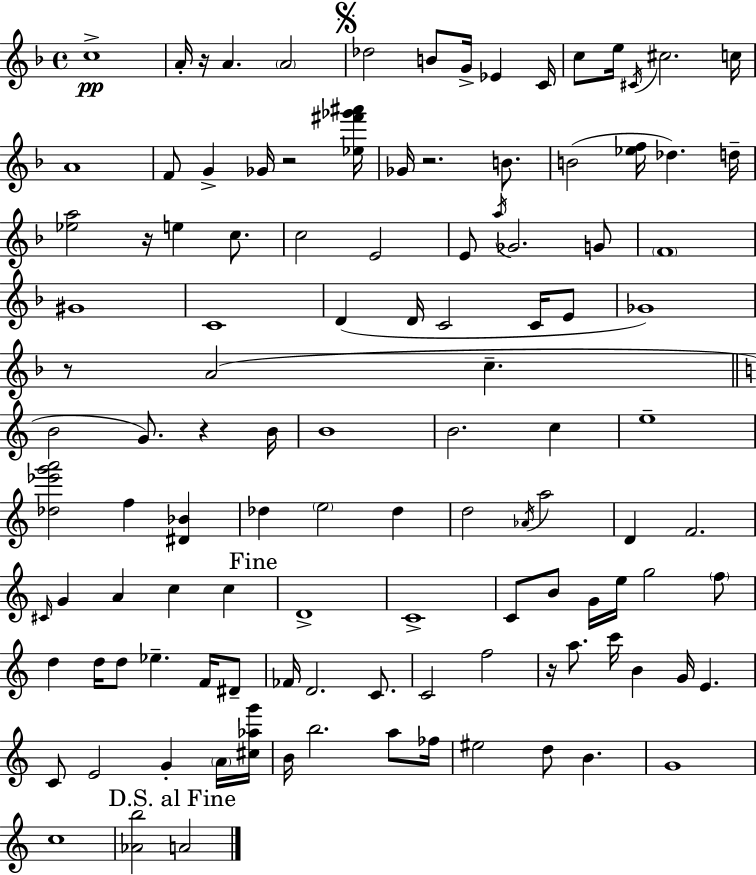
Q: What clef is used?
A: treble